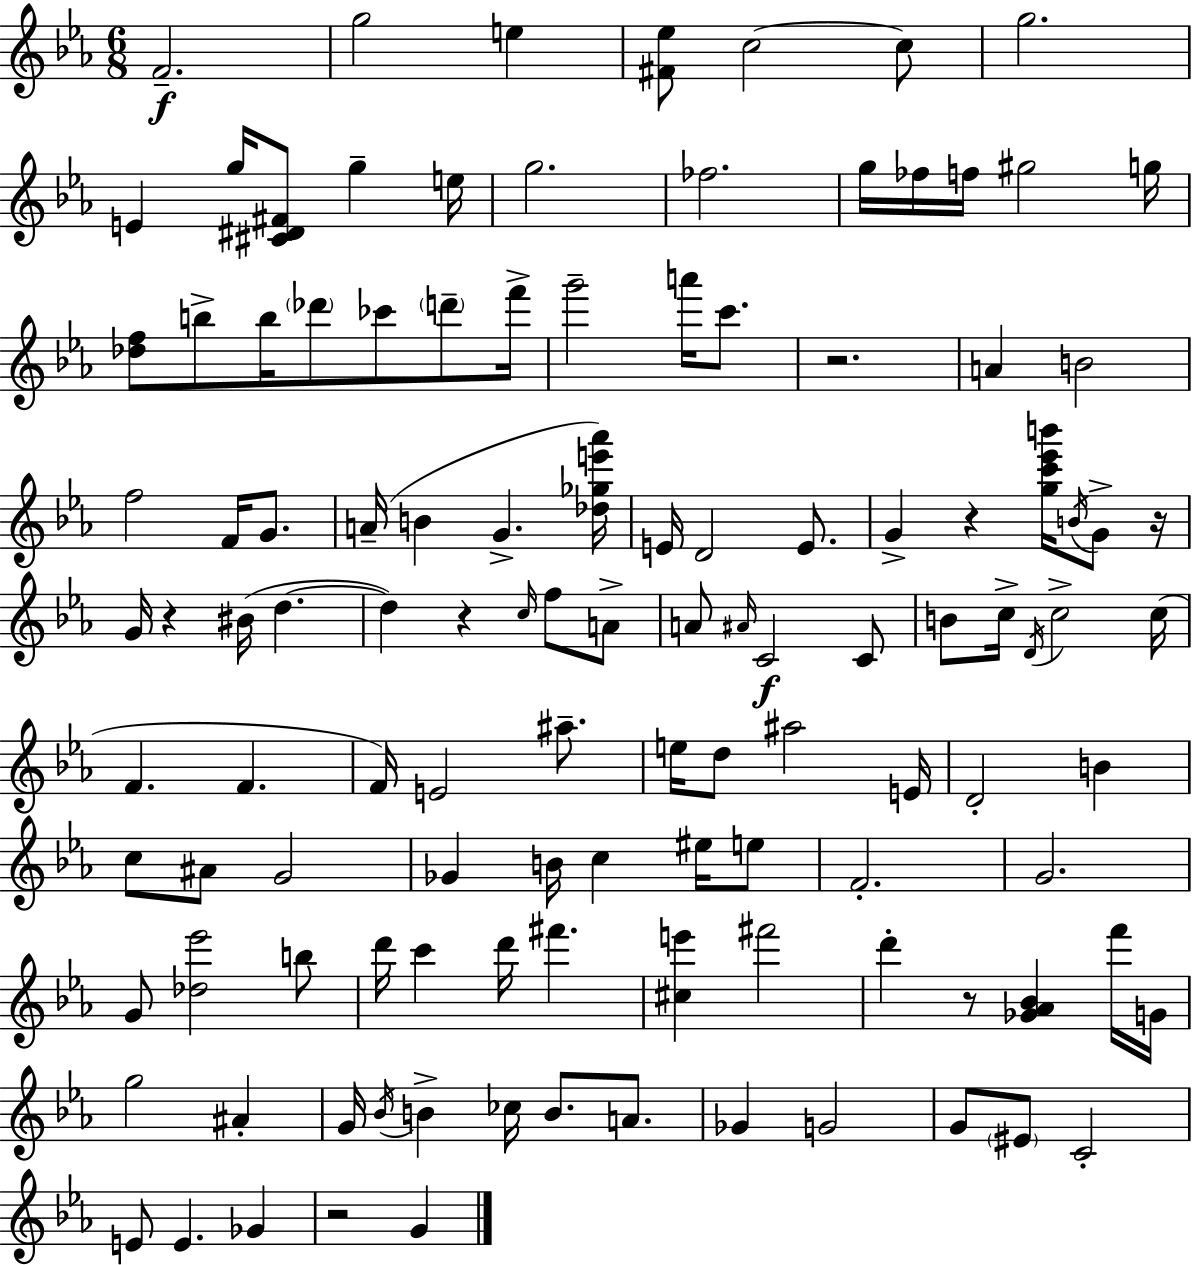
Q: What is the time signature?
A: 6/8